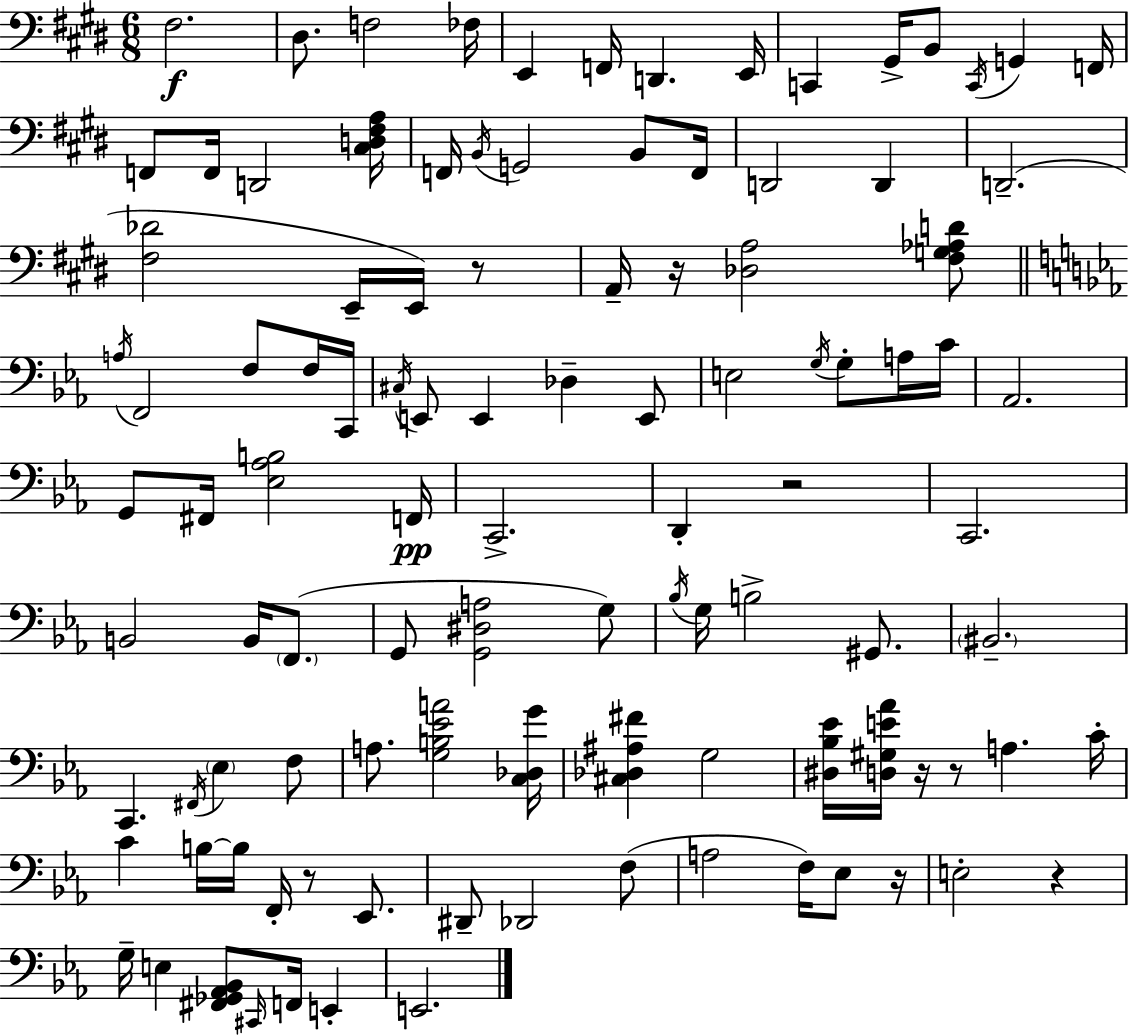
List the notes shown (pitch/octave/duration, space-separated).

F#3/h. D#3/e. F3/h Fb3/s E2/q F2/s D2/q. E2/s C2/q G#2/s B2/e {C2/s} G2/q F2/s F2/e F2/s D2/h [C#3,D3,F#3,A3]/s F2/s {B2/s} G2/h B2/e F2/s D2/h D2/q D2/h. [F#3,Db4]/h E2/s E2/s R/e A2/s R/s [Db3,A3]/h [F#3,G3,Ab3,D4]/e {A3/s} F2/h F3/e F3/s C2/s {C#3/s} E2/e E2/q Db3/q E2/e E3/h {G3/s} G3/e A3/s C4/s Ab2/h. G2/e F#2/s [Eb3,Ab3,B3]/h F2/s C2/h. D2/q R/h C2/h. B2/h B2/s F2/e. G2/e [G2,D#3,A3]/h G3/e {Bb3/s} G3/s B3/h G#2/e. B#2/h. C2/q. {F#2/s} Eb3/q F3/e A3/e. [G3,B3,Eb4,A4]/h [C3,Db3,G4]/s [C#3,Db3,A#3,F#4]/q G3/h [D#3,Bb3,Eb4]/s [D3,G#3,E4,Ab4]/s R/s R/e A3/q. C4/s C4/q B3/s B3/s F2/s R/e Eb2/e. D#2/e Db2/h F3/e A3/h F3/s Eb3/e R/s E3/h R/q G3/s E3/q [F#2,Gb2,Ab2,Bb2]/e {C#2/s} F2/s E2/q E2/h.